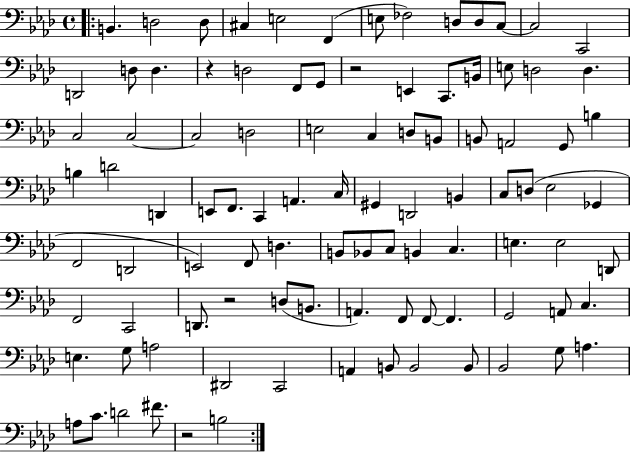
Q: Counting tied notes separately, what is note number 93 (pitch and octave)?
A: F#4